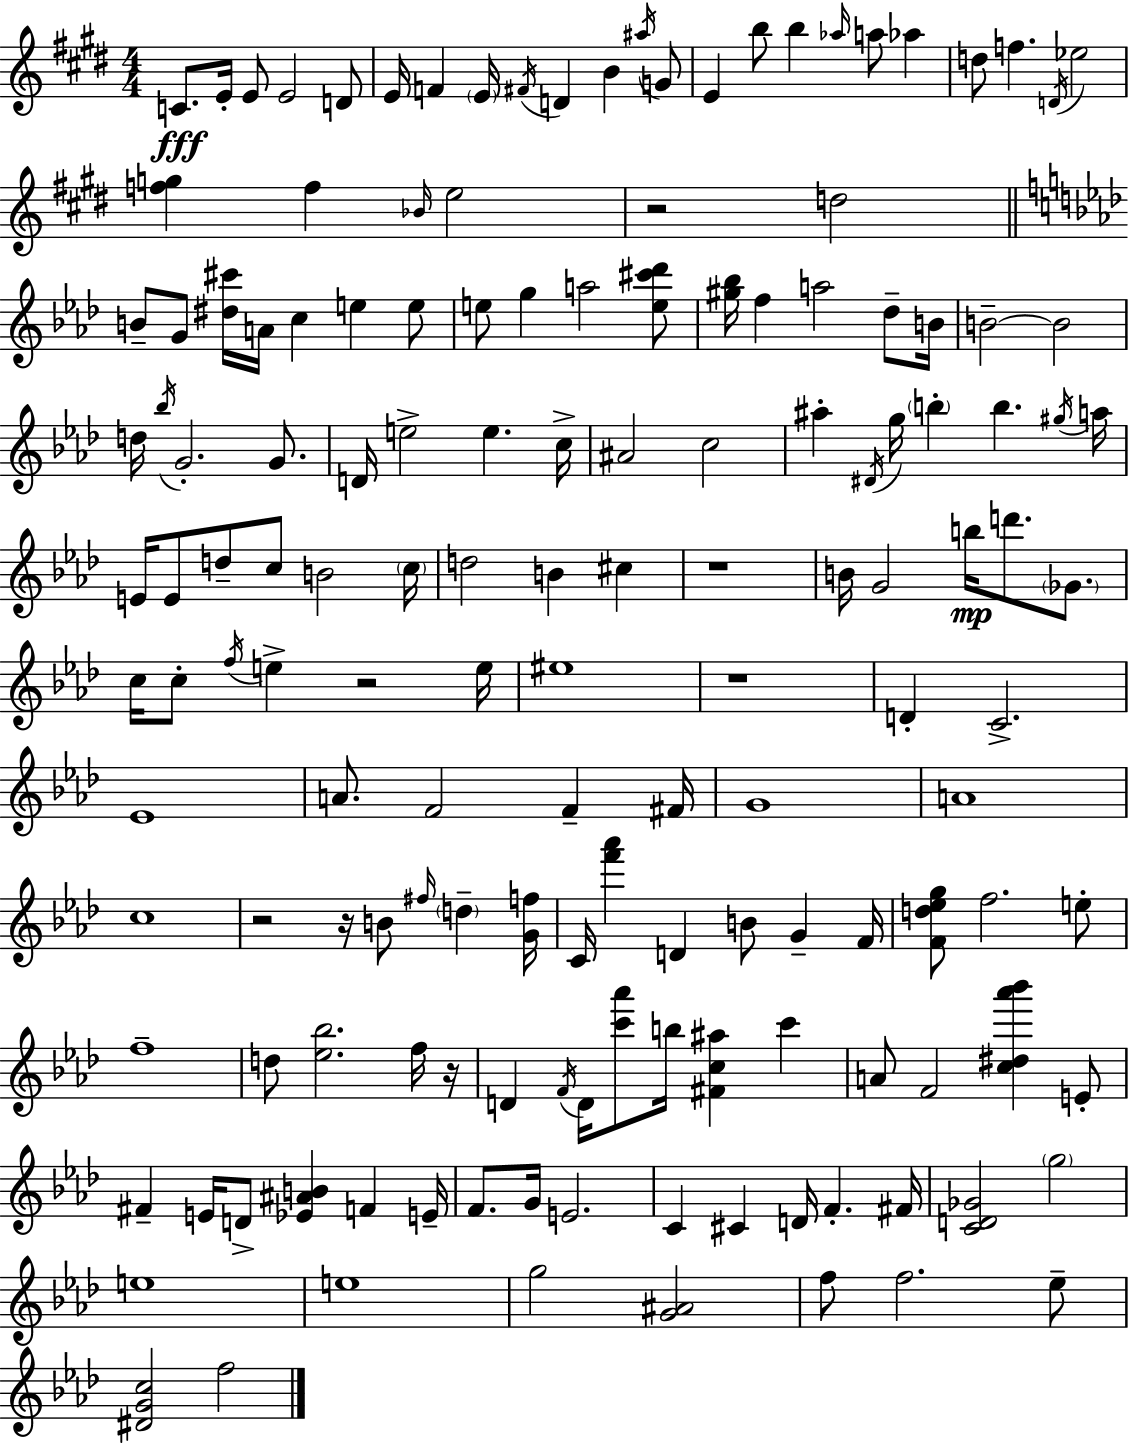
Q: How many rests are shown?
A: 7